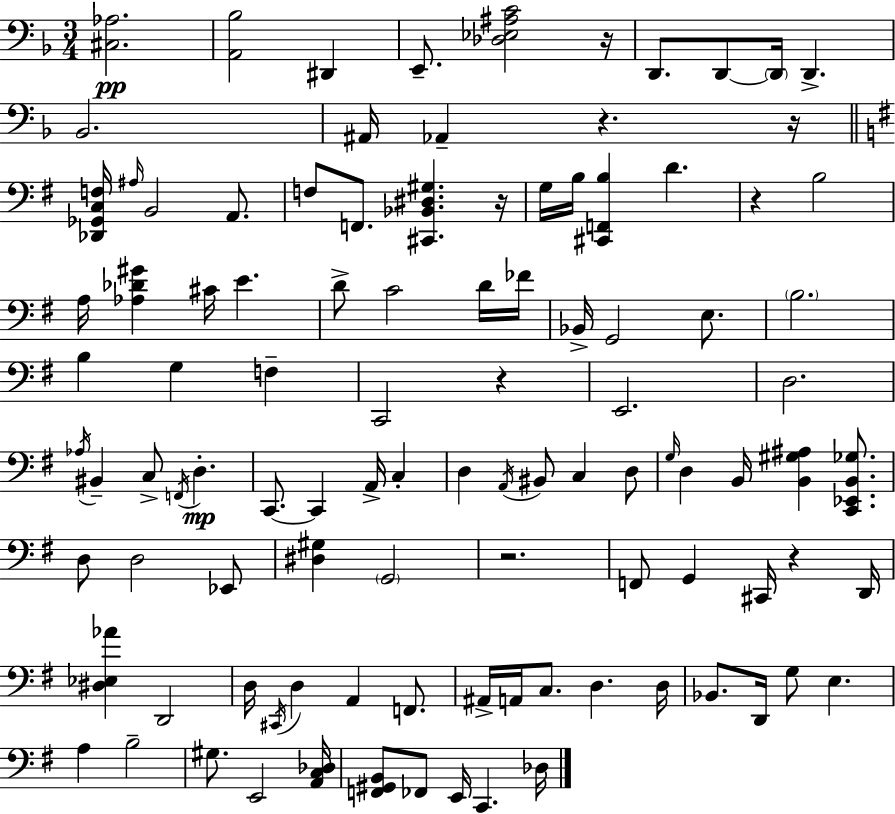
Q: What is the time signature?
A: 3/4